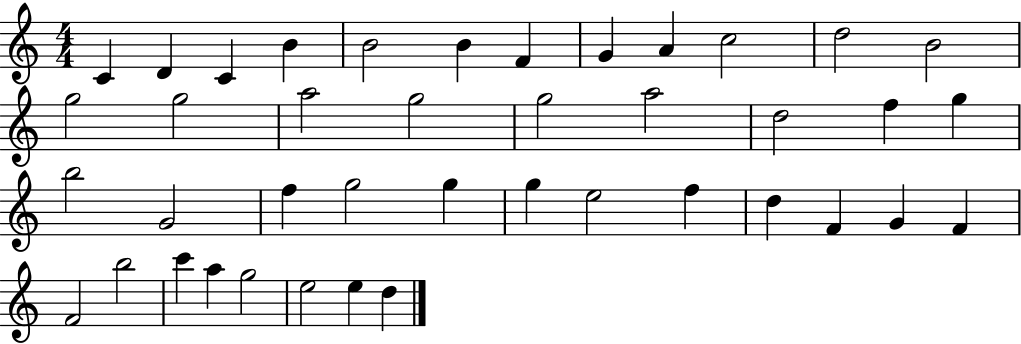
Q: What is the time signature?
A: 4/4